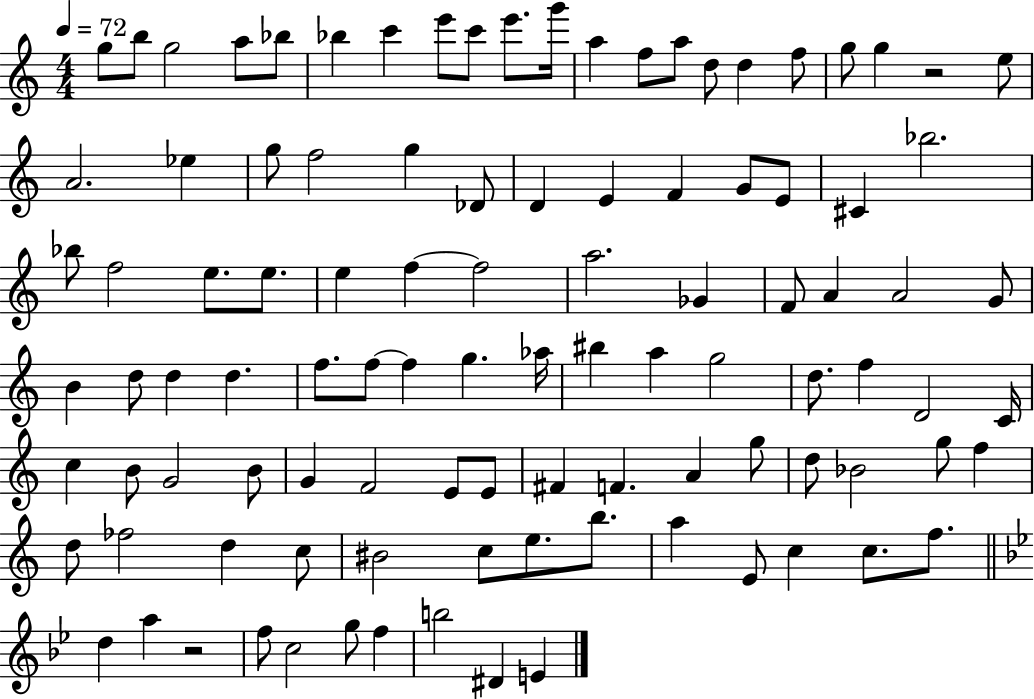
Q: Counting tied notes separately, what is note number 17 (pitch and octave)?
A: F5